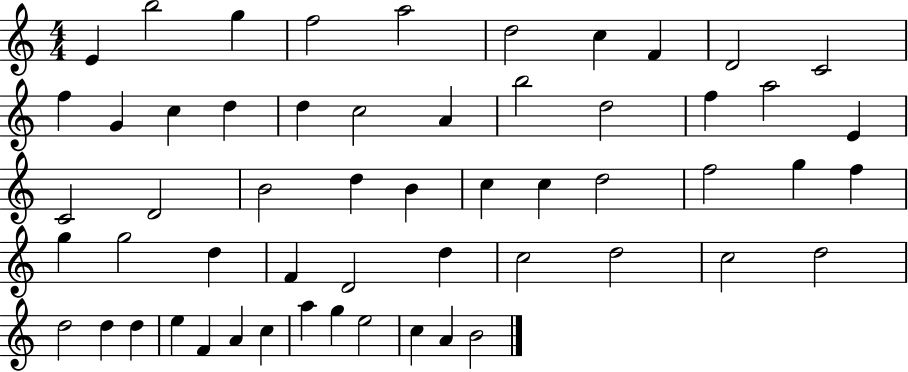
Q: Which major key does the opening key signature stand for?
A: C major